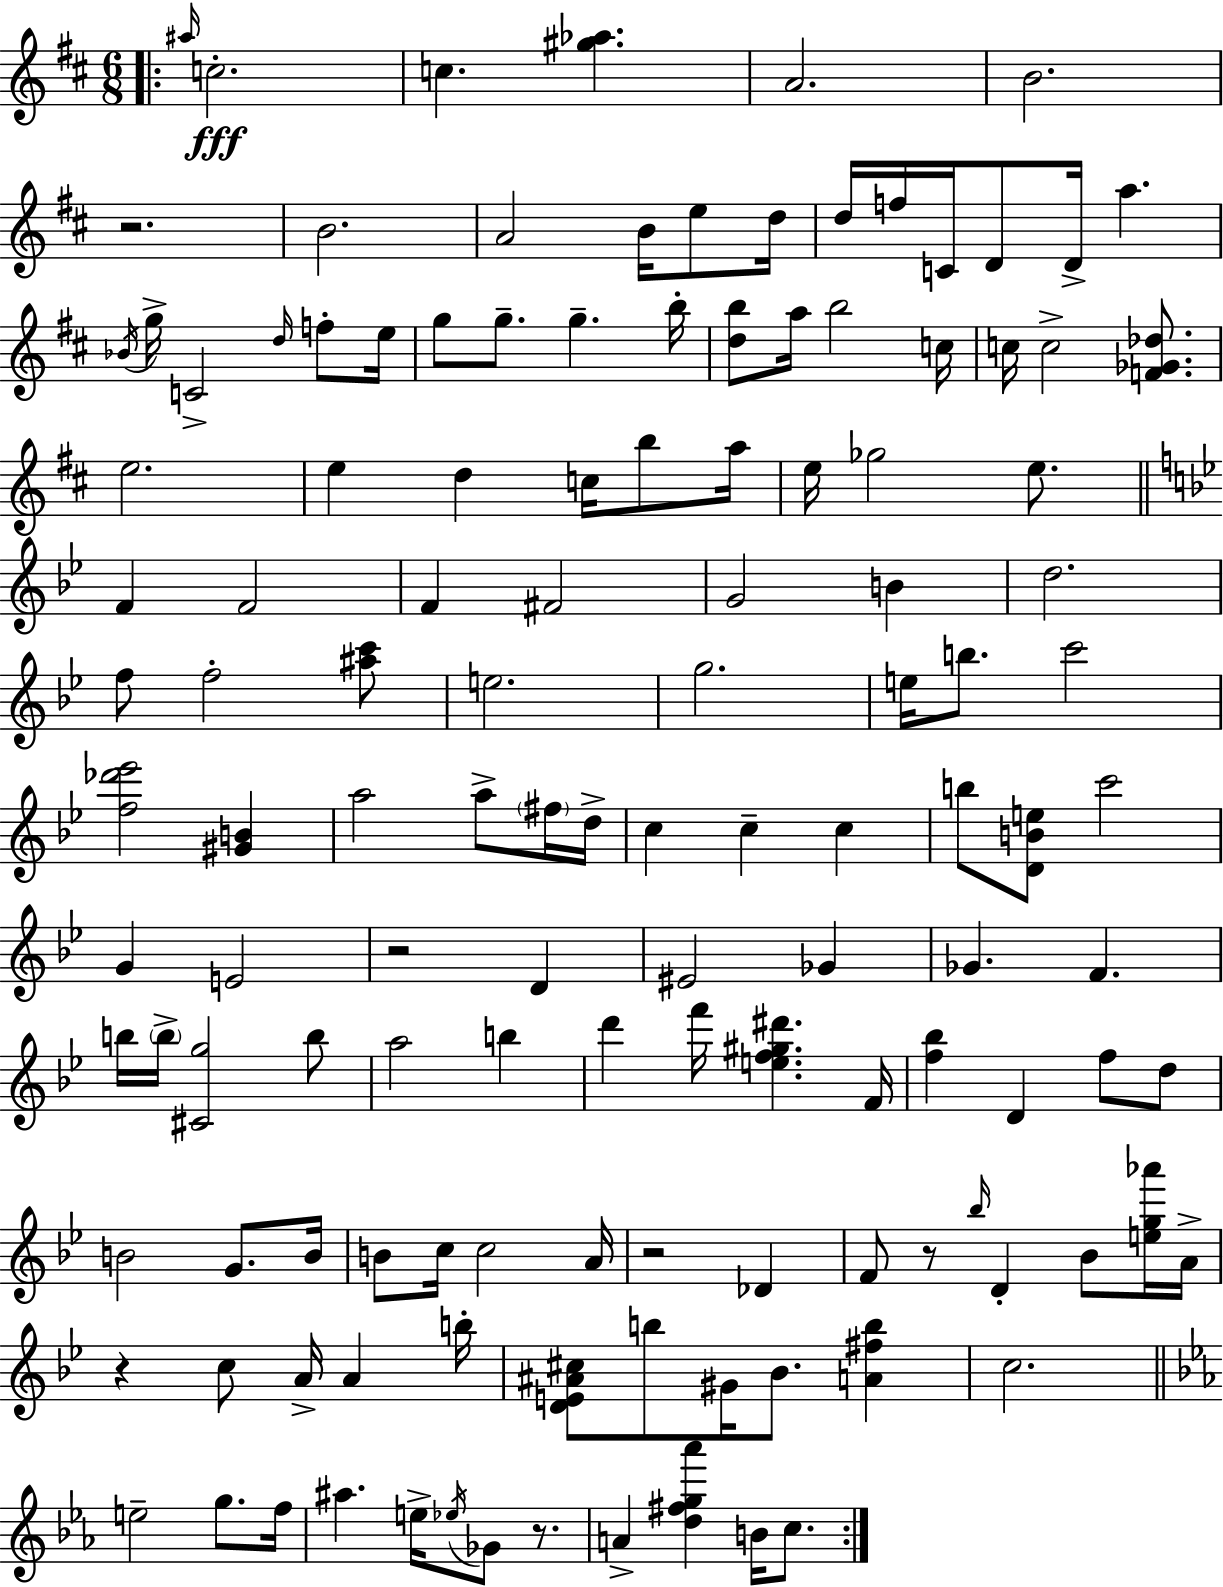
{A#5/s} C5/h. C5/q. [G#5,Ab5]/q. A4/h. B4/h. R/h. B4/h. A4/h B4/s E5/e D5/s D5/s F5/s C4/s D4/e D4/s A5/q. {Bb4/s} G5/s C4/h {D5/s} F5/e E5/s G5/e G5/e. G5/q. B5/s [D5,B5]/e A5/s B5/h C5/s C5/s C5/h [F4,Gb4,Db5]/e. E5/h. E5/q D5/q C5/s B5/e A5/s E5/s Gb5/h E5/e. F4/q F4/h F4/q F#4/h G4/h B4/q D5/h. F5/e F5/h [A#5,C6]/e E5/h. G5/h. E5/s B5/e. C6/h [F5,Db6,Eb6]/h [G#4,B4]/q A5/h A5/e F#5/s D5/s C5/q C5/q C5/q B5/e [D4,B4,E5]/e C6/h G4/q E4/h R/h D4/q E#4/h Gb4/q Gb4/q. F4/q. B5/s B5/s [C#4,G5]/h B5/e A5/h B5/q D6/q F6/s [E5,F5,G#5,D#6]/q. F4/s [F5,Bb5]/q D4/q F5/e D5/e B4/h G4/e. B4/s B4/e C5/s C5/h A4/s R/h Db4/q F4/e R/e {Bb5/s} D4/q Bb4/e [E5,G5,Ab6]/s A4/s R/q C5/e A4/s A4/q B5/s [D4,E4,A#4,C#5]/e B5/e G#4/s Bb4/e. [A4,F#5,B5]/q C5/h. E5/h G5/e. F5/s A#5/q. E5/s {Eb5/s} Gb4/e R/e. A4/q [D5,F#5,G5,Ab6]/q B4/s C5/e.